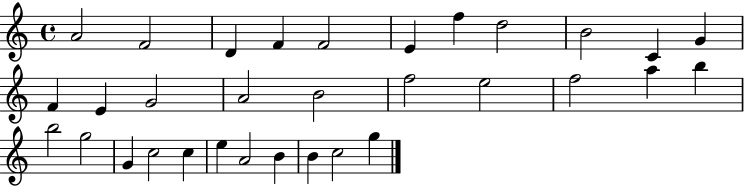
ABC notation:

X:1
T:
M:C
L:1/8
K:C
A4 F4 | D2 F2 F4 | E2 f2 d4 | B4 C2 G2 |
F2 E2 G4 | A4 B4 | f4 e4 | f4 a2 b2 |
b4 g4 | G2 c4 c2 | e2 A4 B2 | B2 c4 g2 |]